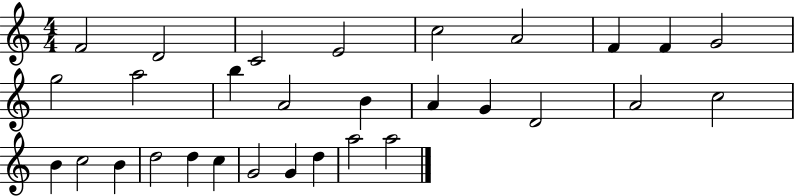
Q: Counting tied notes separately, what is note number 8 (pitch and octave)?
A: F4